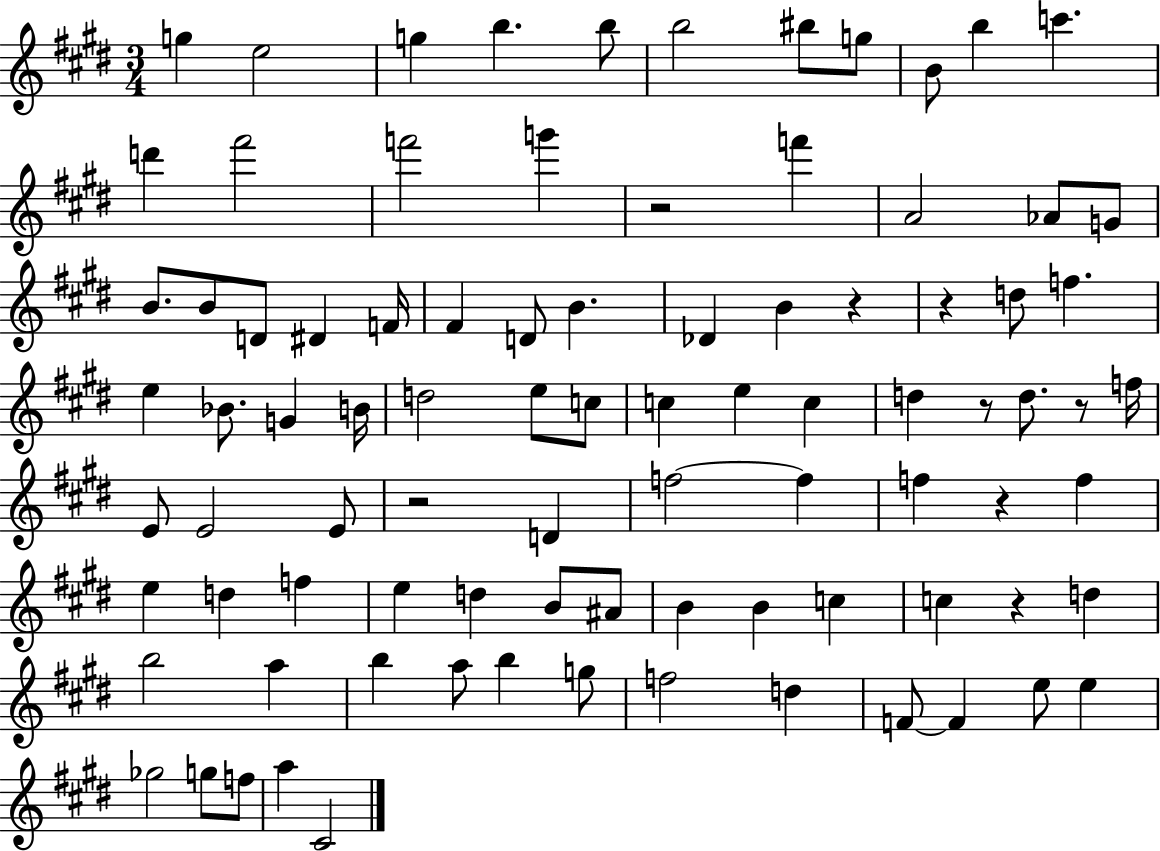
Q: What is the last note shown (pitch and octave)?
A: C#4